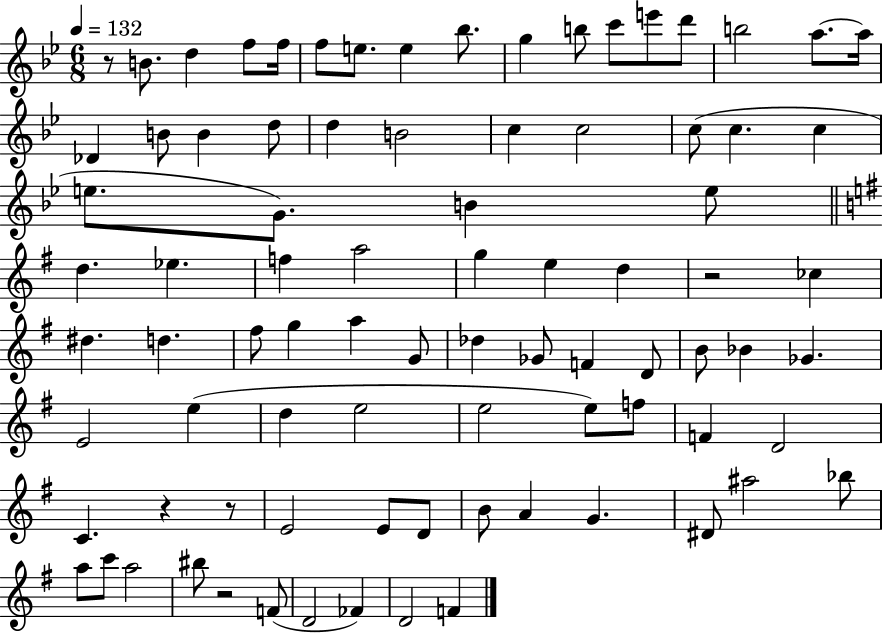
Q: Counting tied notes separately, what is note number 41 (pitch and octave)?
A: D5